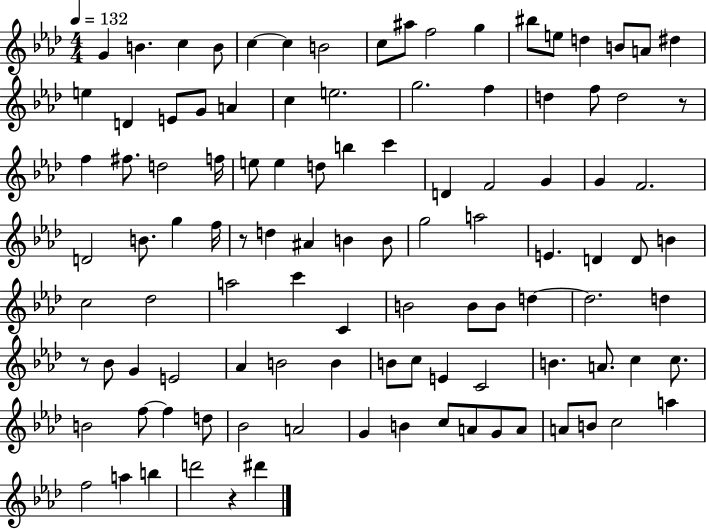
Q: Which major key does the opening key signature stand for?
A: Ab major